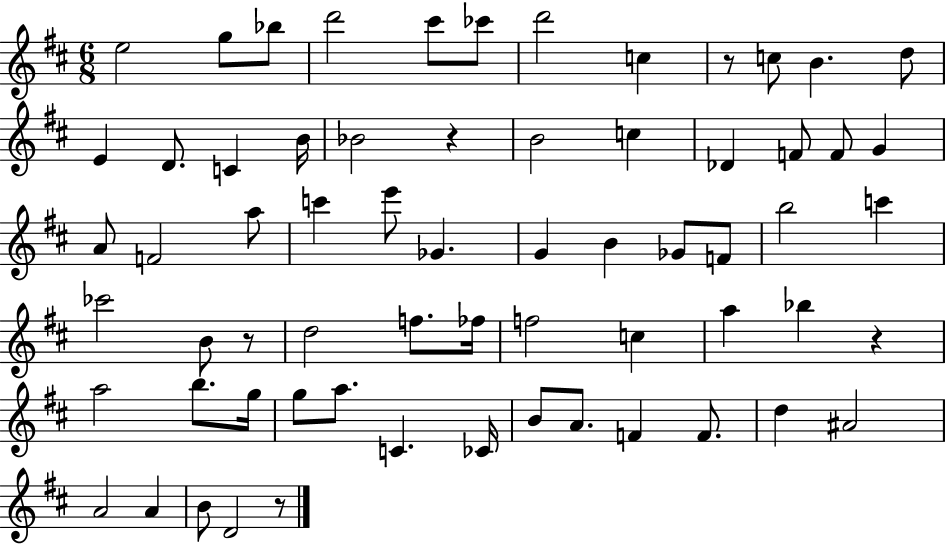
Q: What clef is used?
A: treble